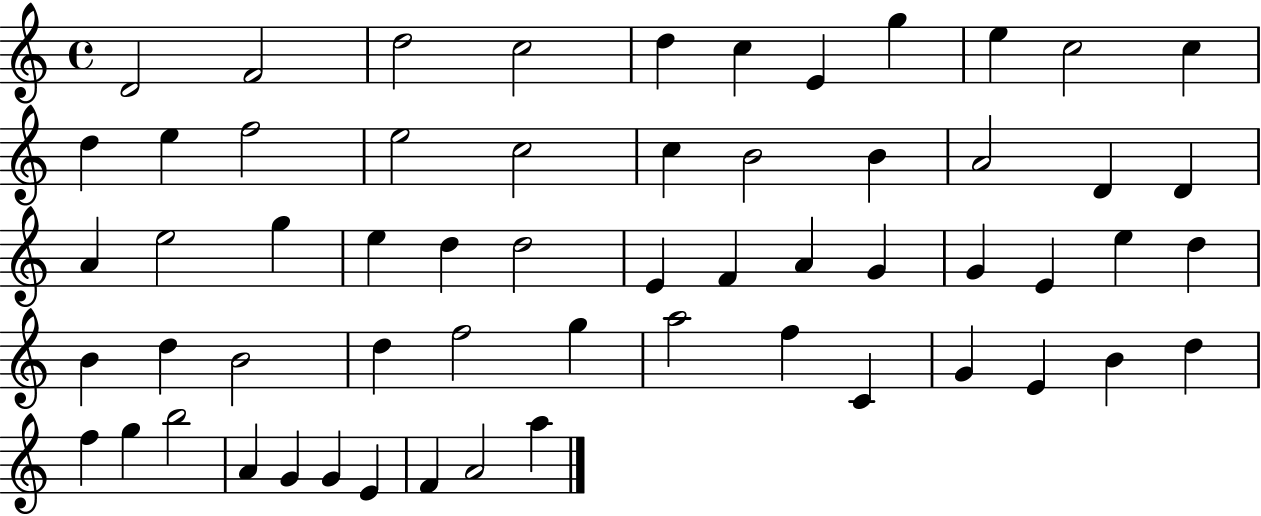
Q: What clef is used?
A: treble